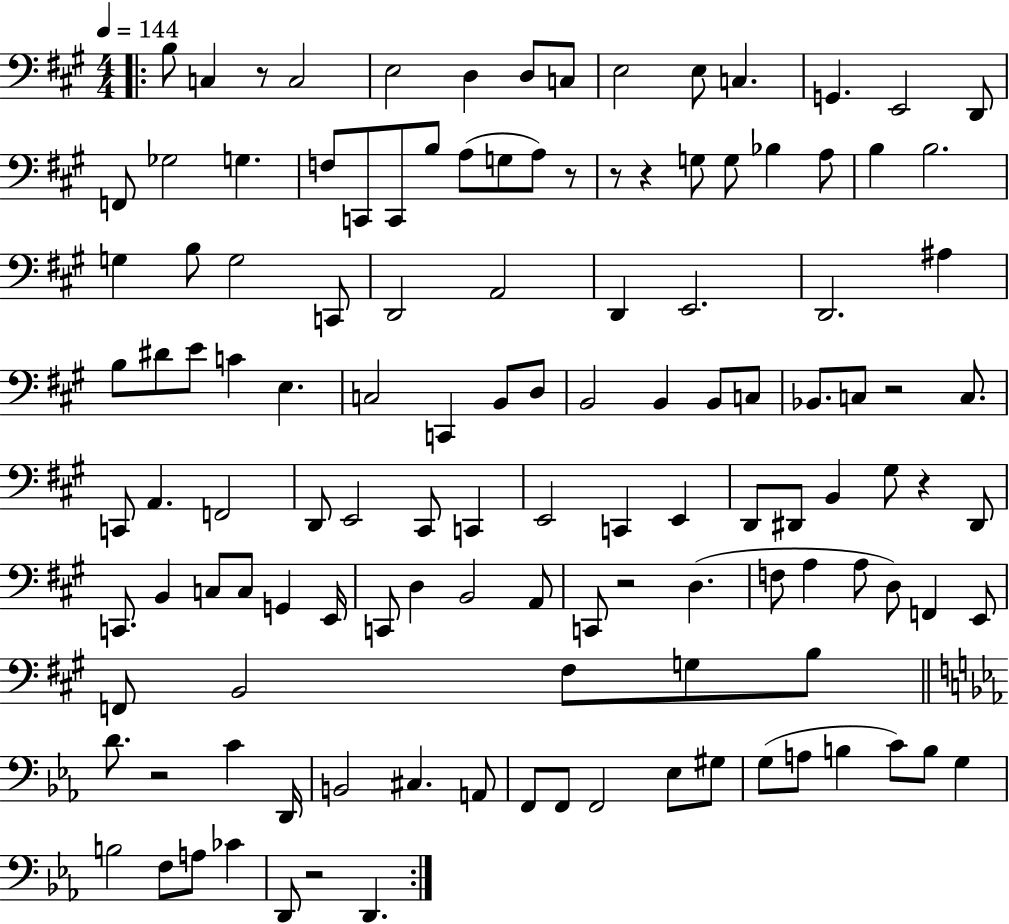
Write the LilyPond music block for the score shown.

{
  \clef bass
  \numericTimeSignature
  \time 4/4
  \key a \major
  \tempo 4 = 144
  \repeat volta 2 { \bar ".|:" b8 c4 r8 c2 | e2 d4 d8 c8 | e2 e8 c4. | g,4. e,2 d,8 | \break f,8 ges2 g4. | f8 c,8 c,8 b8 a8( g8 a8) r8 | r8 r4 g8 g8 bes4 a8 | b4 b2. | \break g4 b8 g2 c,8 | d,2 a,2 | d,4 e,2. | d,2. ais4 | \break b8 dis'8 e'8 c'4 e4. | c2 c,4 b,8 d8 | b,2 b,4 b,8 c8 | bes,8. c8 r2 c8. | \break c,8 a,4. f,2 | d,8 e,2 cis,8 c,4 | e,2 c,4 e,4 | d,8 dis,8 b,4 gis8 r4 dis,8 | \break c,8. b,4 c8 c8 g,4 e,16 | c,8 d4 b,2 a,8 | c,8 r2 d4.( | f8 a4 a8 d8) f,4 e,8 | \break f,8 b,2 fis8 g8 b8 | \bar "||" \break \key ees \major d'8. r2 c'4 d,16 | b,2 cis4. a,8 | f,8 f,8 f,2 ees8 gis8 | g8( a8 b4 c'8) b8 g4 | \break b2 f8 a8 ces'4 | d,8 r2 d,4. | }
}